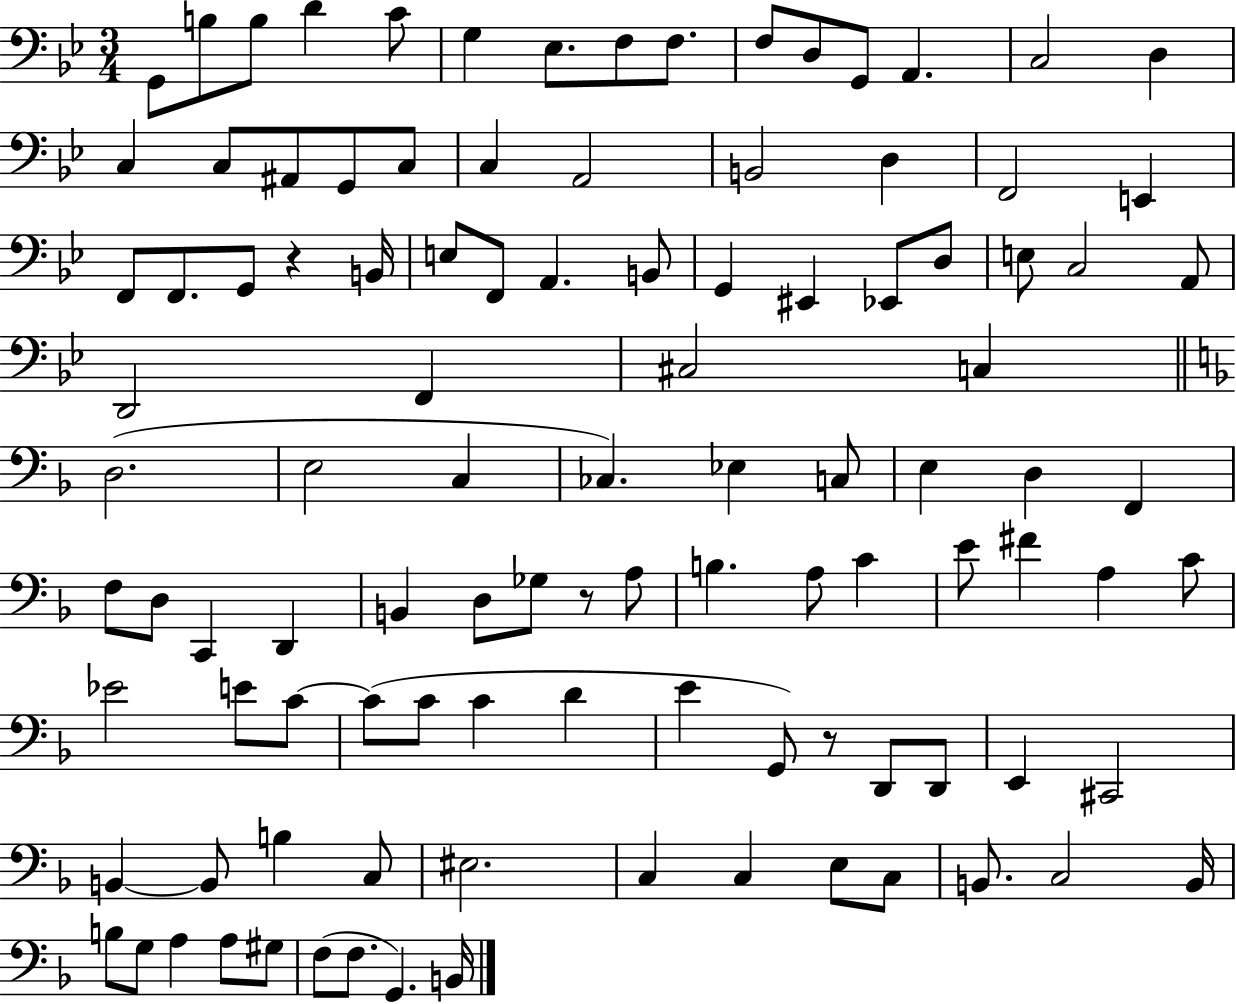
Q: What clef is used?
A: bass